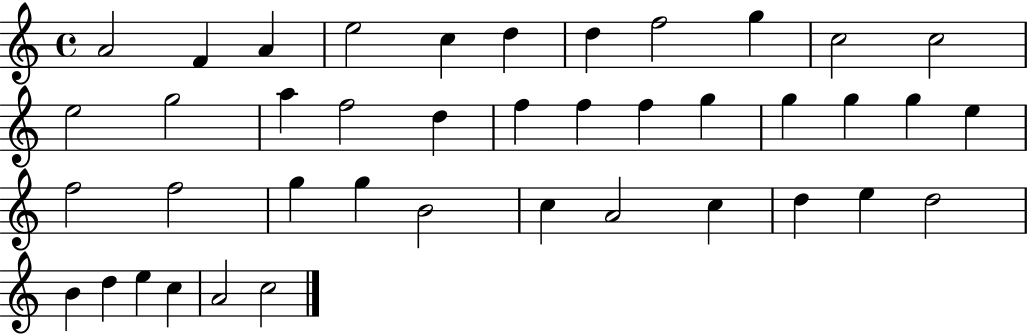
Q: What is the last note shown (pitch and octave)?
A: C5